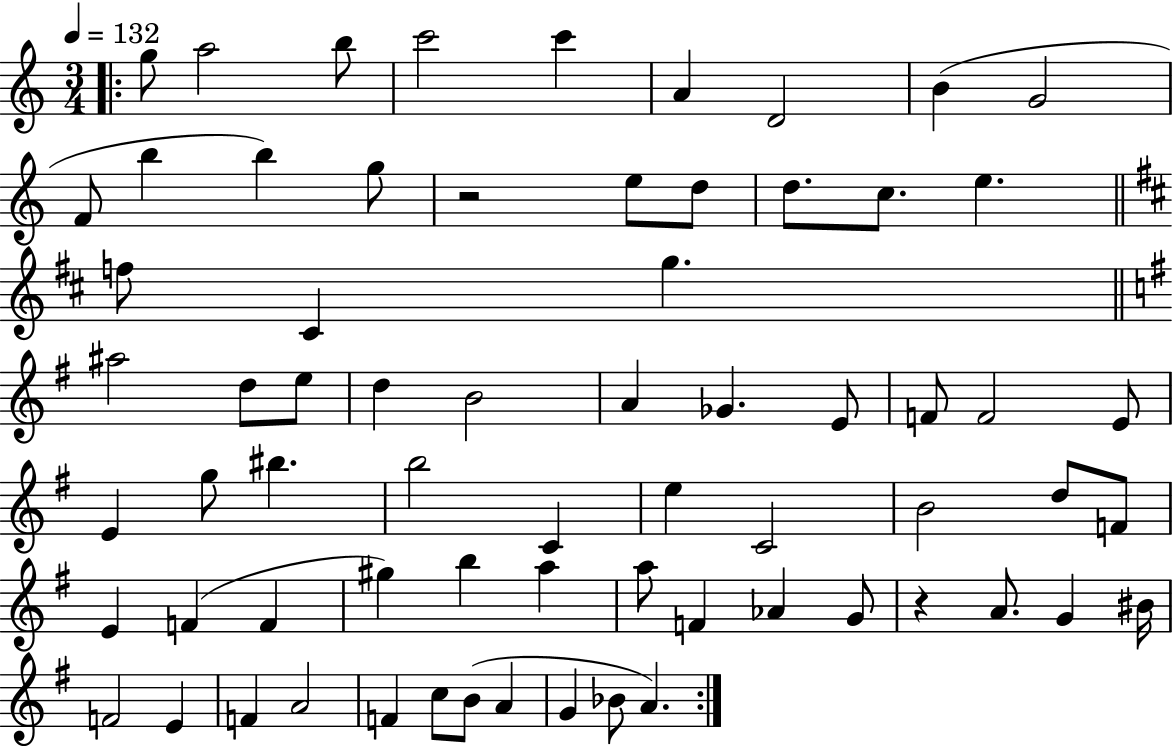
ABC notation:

X:1
T:
M:3/4
L:1/8
Q:1/4=132
K:C
|: g a4 b | c'4 c'2 | A2 D4 | (B2 G4 |
F b2 b2) g | z4 e d | d3/2 c3/2 e3 ||
K:D
=f C2 g3 ||
K:G
^a4 d e | d2 B4 | A2 _G3 E | =F =F4 E |
E2 g ^b3 | b4 C2 | e2 C4 | B4 d =F |
E2 (=F2 =F2 | ^g2) b2 a2 | a =F2 _A2 G | z2 A3/2 G2 ^B/2 |
=F4 E2 | =F2 A4 | =F2 c (B A2 | G2 _B A3) :|